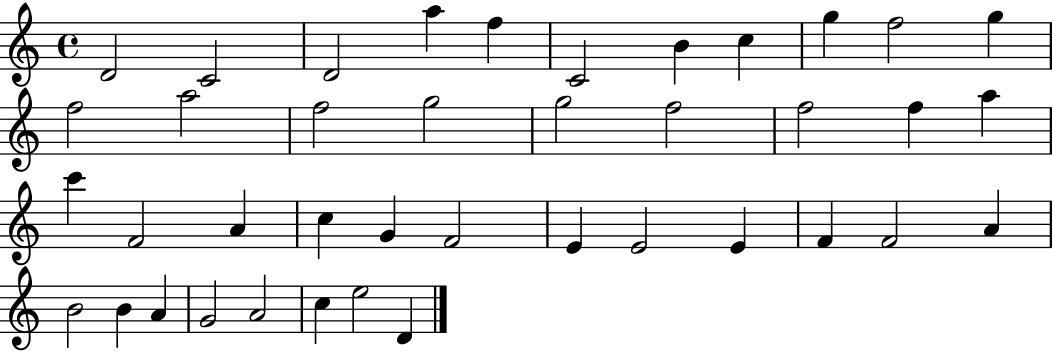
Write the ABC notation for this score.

X:1
T:
M:C
L:1/8
K:C
D4 C4 | D4 a2 f2 | C4 B2 c2 | g2 f4 g2 |
f4 a4 | f4 g4 | g4 f4 | f4 f2 a2 |
c'2 F4 A2 | c2 G2 F4 | E2 E4 E2 | F2 F4 A2 |
B4 B2 A2 | G4 A4 | c2 e4 D2 |]